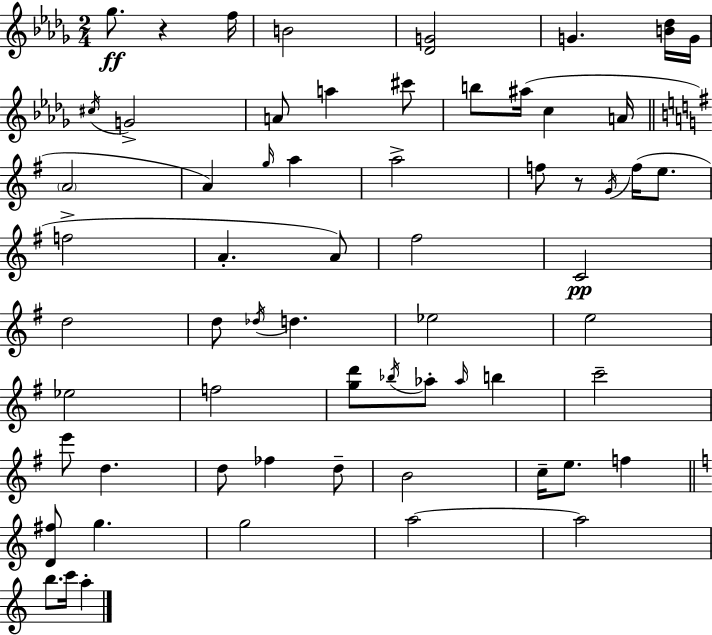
Gb5/e. R/q F5/s B4/h [Db4,G4]/h G4/q. [B4,Db5]/s G4/s {C#5/s} G4/h A4/e A5/q C#6/e B5/e A#5/s C5/q A4/s A4/h A4/q {G5/s} A5/q A5/h F5/e R/e {G4/s} F5/s E5/e. F5/h A4/q. A4/e F#5/h C4/h D5/h D5/e {Db5/s} D5/q. Eb5/h E5/h Eb5/h F5/h [G5,D6]/e {Bb5/s} Ab5/e {Ab5/s} B5/q C6/h E6/e D5/q. D5/e Fb5/q D5/e B4/h C5/s E5/e. F5/q [D4,F#5]/e G5/q. G5/h A5/h A5/h B5/e. C6/s A5/q